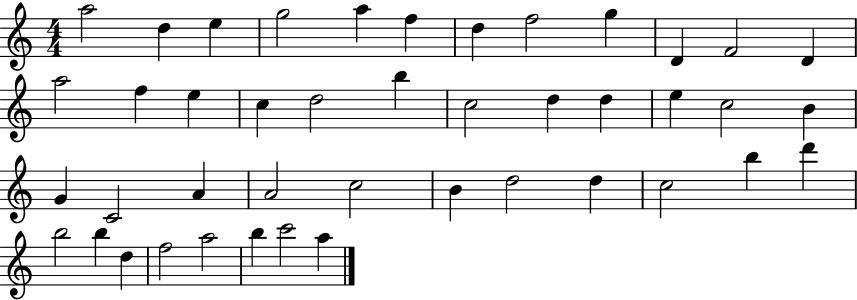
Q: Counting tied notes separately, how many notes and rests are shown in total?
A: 43